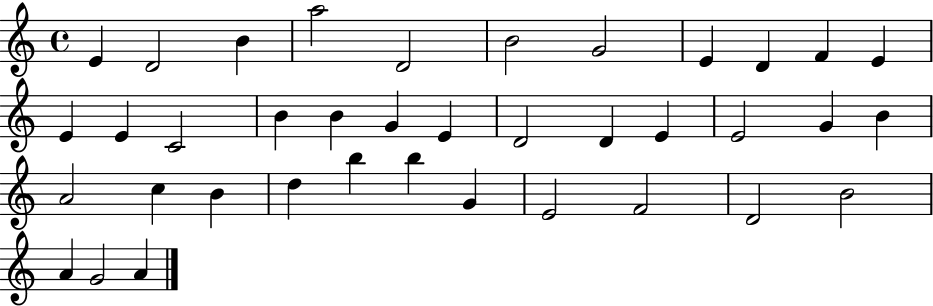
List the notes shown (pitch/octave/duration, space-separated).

E4/q D4/h B4/q A5/h D4/h B4/h G4/h E4/q D4/q F4/q E4/q E4/q E4/q C4/h B4/q B4/q G4/q E4/q D4/h D4/q E4/q E4/h G4/q B4/q A4/h C5/q B4/q D5/q B5/q B5/q G4/q E4/h F4/h D4/h B4/h A4/q G4/h A4/q